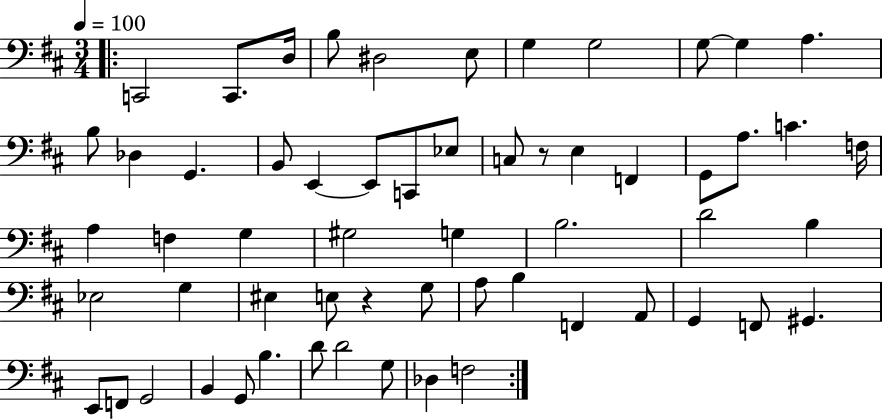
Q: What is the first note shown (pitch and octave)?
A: C2